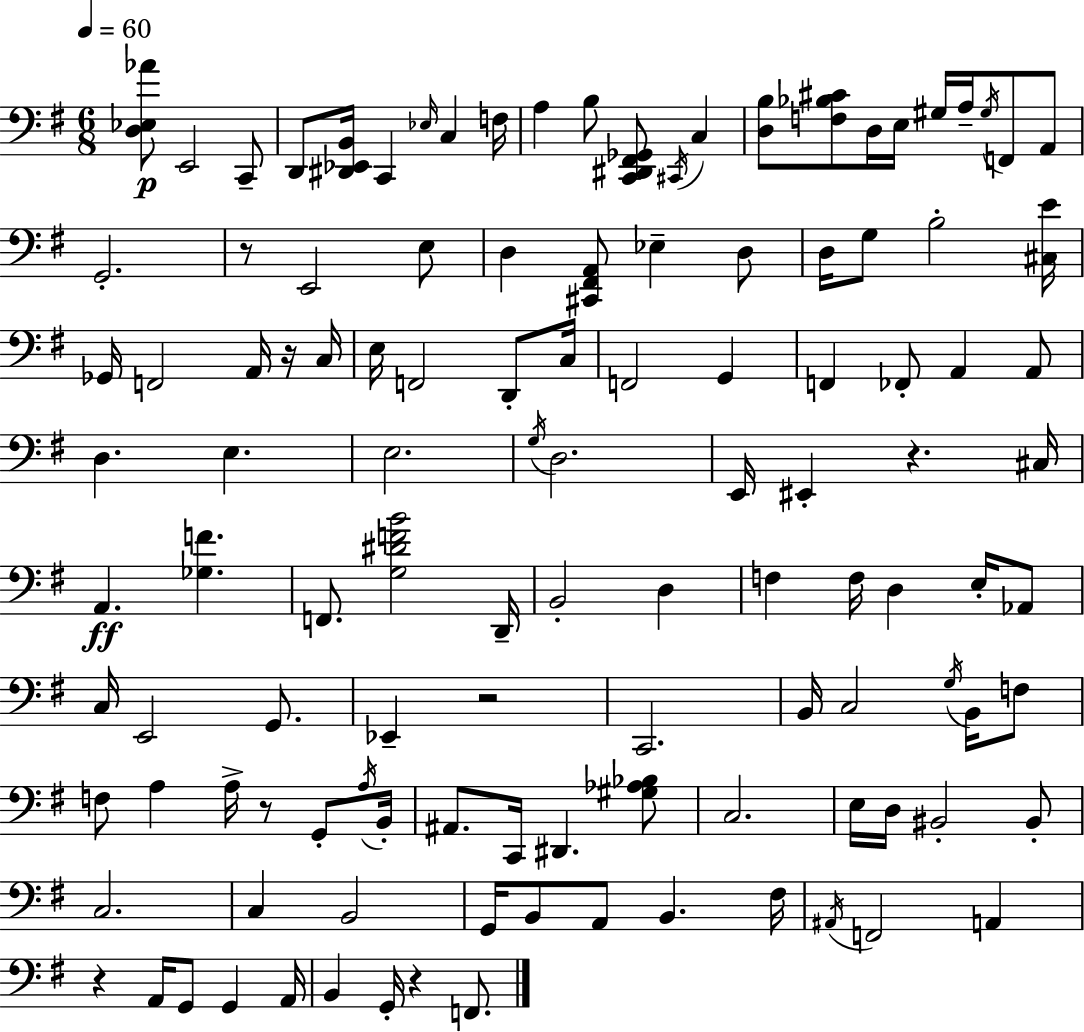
X:1
T:
M:6/8
L:1/8
Q:1/4=60
K:G clef=bass
!p![D,_E,_A] =E,,4 !tenuto!C,, | D,, [^D,,_E,,B,,]/2 C,,2 {_E,/2} C,2 =F,/2 | A,2 B, [C,,^D,,F,,_G,,] {/^C,,/2} =C,2 | [D,B,] [=F,_B,^C] D,/2 E,/2 ^G,/2 !tenuto!A,/2 {/^G,/2} =F,, A,, |
.G,,6 | z E,,4 E, | D,2 [^C,,F,,A,,] !tenuto!_E,2 D, | D,/2 G, .B,4 [^C,E]/2 |
_G,,/2 =F,,4 A,,/2 z/2 C,/2 | E,/2 =F,,4 .D,, C,/2 | =F,,4 G,,2 | =F,,2 ._F,, A,,2 A,, |
D,3 E,3 | E,6 | {/G,/2} D,6 | E,,/2 .^E,,2 z3 ^C,/2 |
!ff!A,,3 [_G,=F]3 | =F,,3/2 [G,^D=FB]4 !tenuto!=D,,/2 | .B,,4 D,2 | =F,2 =F,/2 D,2 .E,/2 _A,, |
C,/2 E,,4 G,,3/2 | !tenuto!_E,,2 z4 | C,,6 | B,,/2 C,4 {/G,/2} B,,/2 =F, |
=F, A,2 !accent!A,/2 z .G,, {/A,/2} .B,,/2 | ^A,,3/2 C,,/2 ^D,,3 [^G,_A,_B,] | C,6 | E,/2 D,/2 .^B,,4 .^B,, |
C,6 | C,2 B,,4 | G,,/2 B,, A,, B,,3 F,/2 | {/^A,,/2} =F,,4 =A,,2 |
z2 A,,/2 G,, G,,2 A,,/2 | B,,2 .G,,/2 z2 =F,,3/2 |]